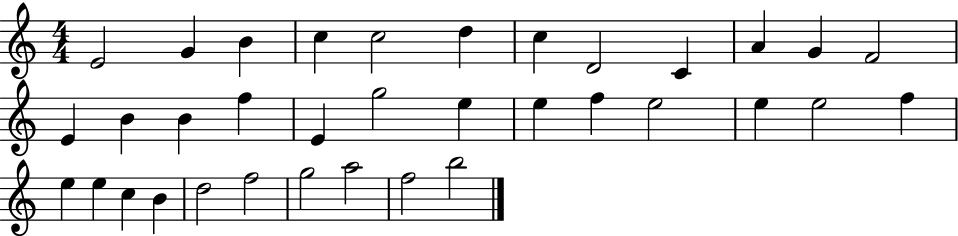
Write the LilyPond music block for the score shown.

{
  \clef treble
  \numericTimeSignature
  \time 4/4
  \key c \major
  e'2 g'4 b'4 | c''4 c''2 d''4 | c''4 d'2 c'4 | a'4 g'4 f'2 | \break e'4 b'4 b'4 f''4 | e'4 g''2 e''4 | e''4 f''4 e''2 | e''4 e''2 f''4 | \break e''4 e''4 c''4 b'4 | d''2 f''2 | g''2 a''2 | f''2 b''2 | \break \bar "|."
}